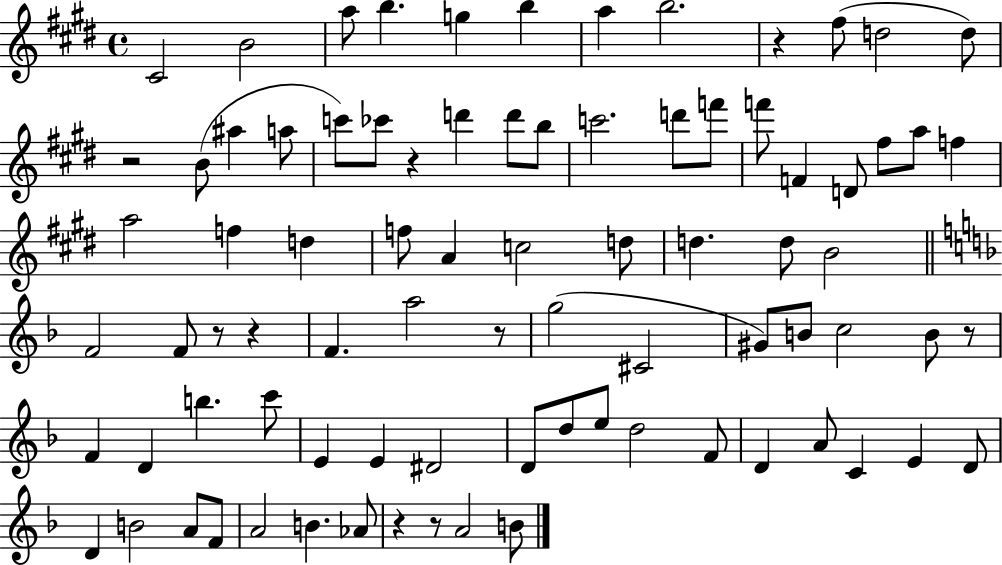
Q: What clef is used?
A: treble